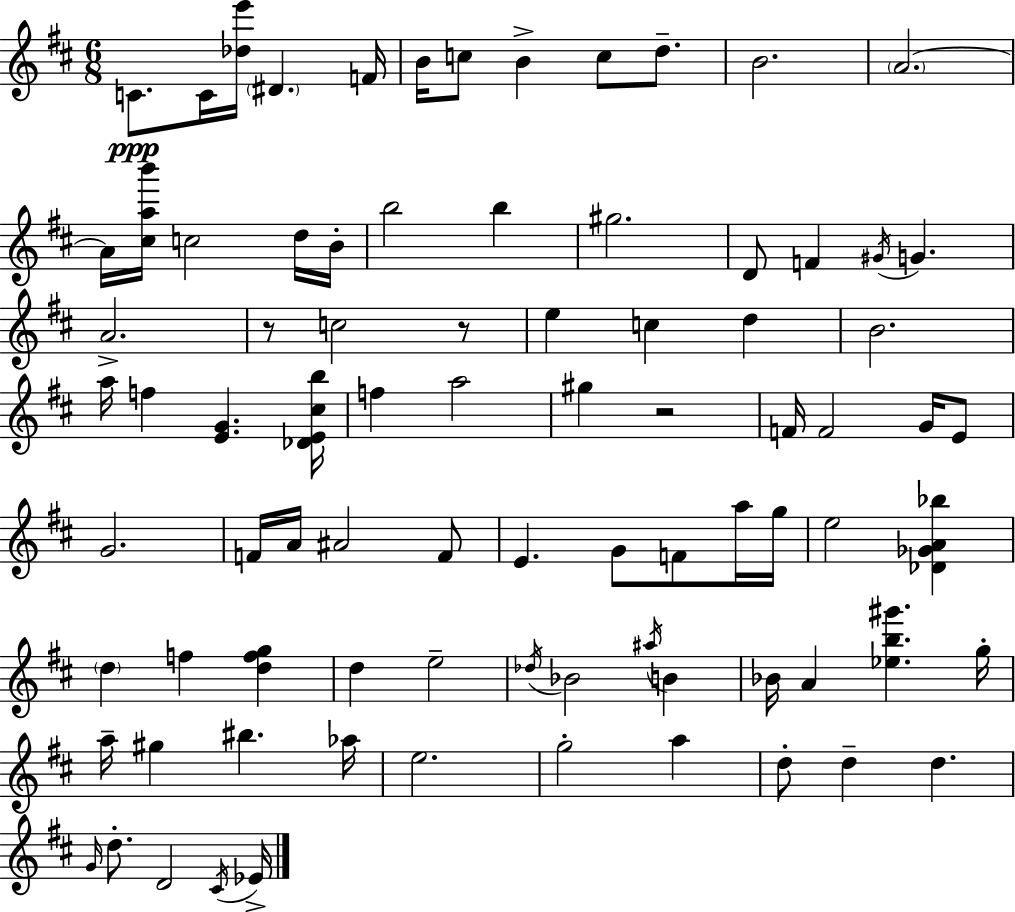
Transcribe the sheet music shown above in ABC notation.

X:1
T:
M:6/8
L:1/8
K:D
!ppp!=C3/2 =C/2 [_de']/2 ^D3 =F/2 | B/2 =c !accent!B2 =c !tenuto!d3/2 | B6 | A6- |
A/2 [cab']/2 =c4 d/2 .B/2 | b4 b2 | ^g6 | D =F2 {/^G/2} =G3 |
!accent!A6 | z =c4 z | e2 =c2 d2 | B6 |
a/2 =f2 [EG]3 [_DEcb]/2 | =f2 a4 | ^g2 z4 | =F/2 =F4 G/2 E |
G6 | =F/2 A/2 ^A4 =F | E3 G =F a/2 g/2 | e4 [_D_GA_b]2 |
d2 =f2 [d=fg]2 | d2 !tenuto!e4 | {/_d/2} _B4 {/^a/2} =B2 | _B/2 A2 [_e=b^g']3 .=g/2 |
!tenuto!a/2 ^g2 ^b3 _a/2 | e6 | .g4 a2 | .d !tenuto!d2 d3 |
{G/2} .d3/2 D4 {/C/2} !accent!_E/2 |]